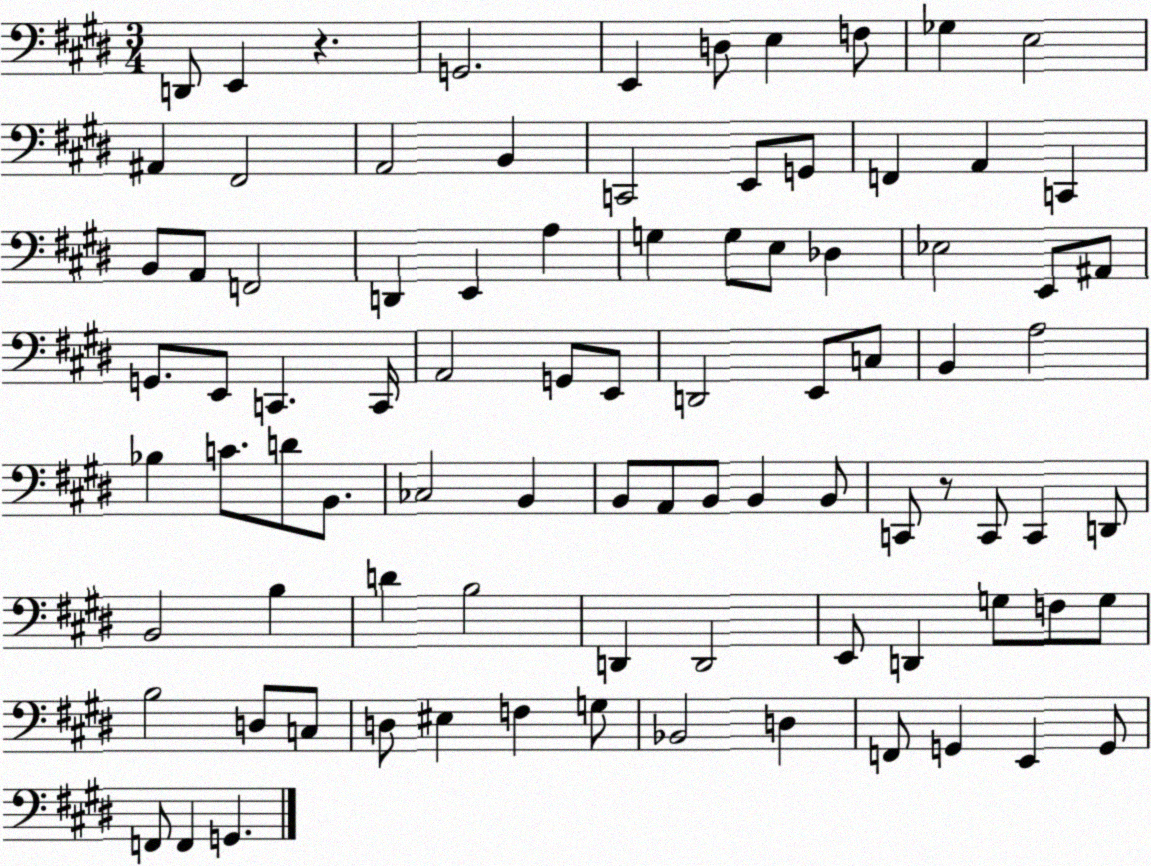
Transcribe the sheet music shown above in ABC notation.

X:1
T:
M:3/4
L:1/8
K:E clef=bass
=D,, E,,2 z3 | =G,,6 | E,,2 =D, E,2 =F, | _G,2 E,4 |
^A,,2 F,,4 | A,,4 B,,2 | =C,,4 E,, =G,, | =F,,2 A,,2 =C,,2 |
B,, A,, =F,,4 | =D,,2 E,,2 A,2 | =G,2 =G, E, _D,2 | _E,4 =E,, ^A,, |
=G,,3/2 E,, =C,,3 =C,,/2 | A,,4 =G,, E,, | =D,,4 E,, =C, | B,,2 A,4 |
_B,2 =C3/2 =D =B,,3/2 | _C,4 B,,2 | B,, A,, B,, B,,2 B,, | =C,, z =C,, =C,,2 =D,, |
B,,4 B,2 | =D2 B,4 | =D,,2 =D,,4 | E,, =D,,2 =G, =F, =G, |
B,4 =D, =C, | =D, ^E,2 =F,2 =G, | _B,,4 =D,2 | =F,, =G,,2 E,,2 =G,, |
=F,, =F,,2 =G,,3 |]